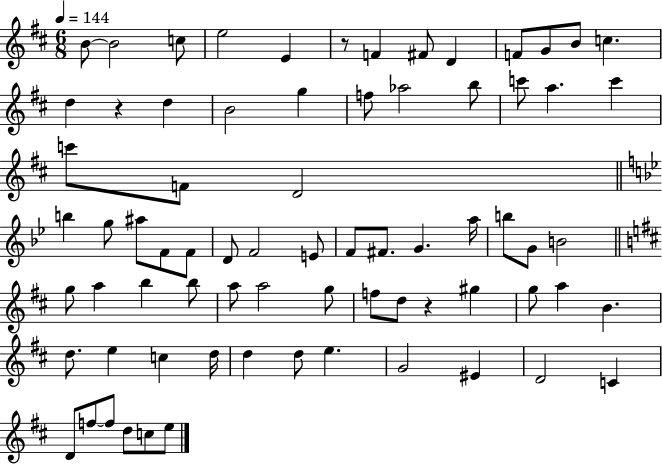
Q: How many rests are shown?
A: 3